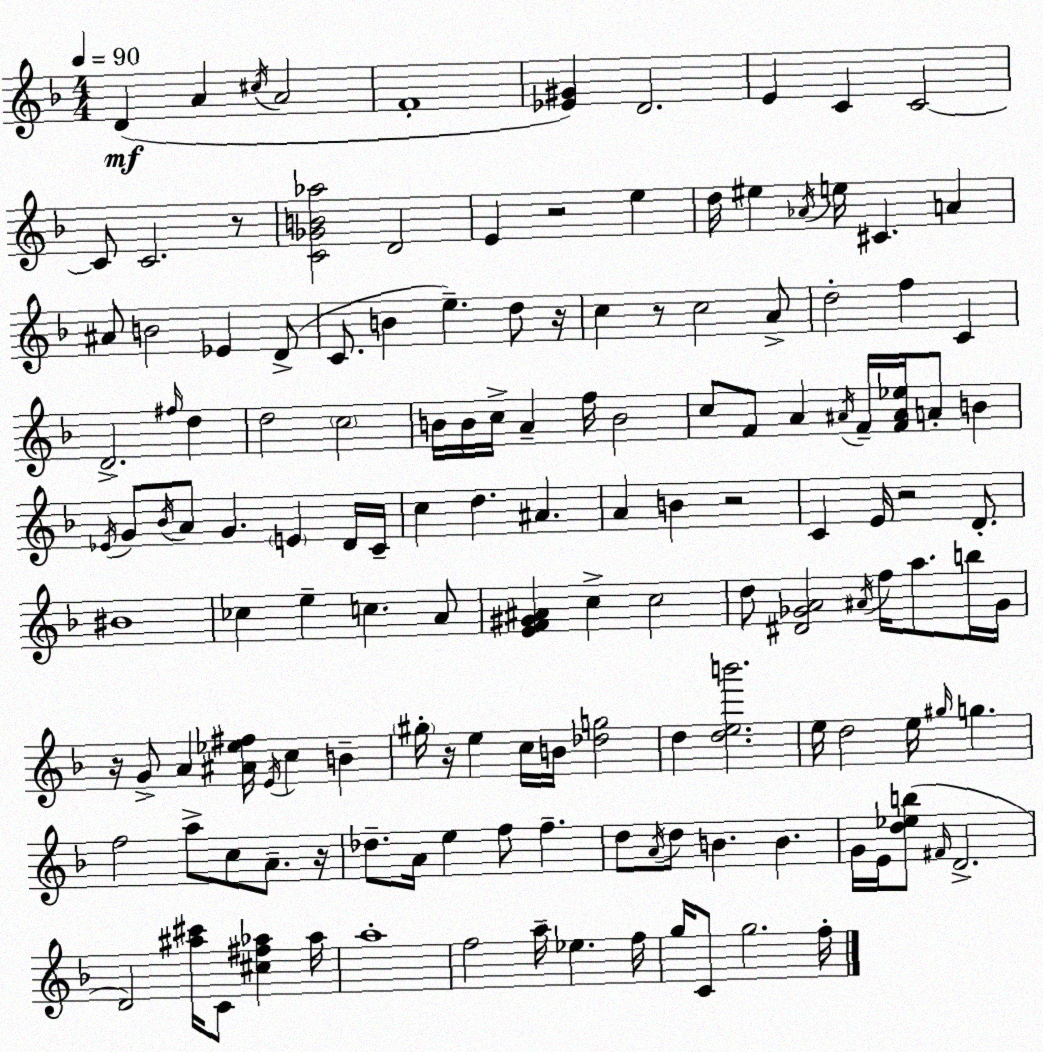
X:1
T:
M:4/4
L:1/8
Q:1/4=90
K:F
(!mf!D2 A2 {/^c/2} A4 | .F8 | [_E^G]2) D6 | E2 C2 C4- |
C C6 z | [C_G=B_a]4 D4 | E2 z4 e2 | d/2 ^e2 {/_A/2} =e/2 ^C3 =A2 |
^A =B4 _E2 (!accent!D | C3/2 =B2 !tenuto!e3) d z/2 | c2 z c4 !accent!A | .d4 f2 C2 |
!accent!D6 {^f/2} d2 | d4 c4 | =B/2 =B/2 !accent!c/2 !tenuto!A2 f/2 =B4 | c F A2 {/^A/2} !tenuto!F/2 [F^A_e]/2 .=A =B2 |
{/_E/2} G {/B/2} A G3 =E2 D/2 !tenuto!C/2 | c2 d3 ^A3 | A2 =B2 z4 | C2 E/2 z4 .D3/2 |
^B8 | _c2 !tenuto!e2 =c3 A | [EF^G^A]2 !accent!c2 c4 | d [^D_GA]4 {/^A/2} f/2 =a3/2 =b/2 _G/2 |
z/2 !accent!G A2 [^A_e^f]/2 {/=E/2} c2 !tenuto!=B2 | .^g/2 z/2 e2 c/2 =B/2 [_d=g]4 | d2 [de=b']6 | e/2 d4 e/2 {^g/2} =g3 |
f4 !accent!a c !tenuto!A3/2 z/2 | !tenuto!_d3/2 A/2 e2 f !tenuto!f3 | d {/A/2} d =B3 =B3 | G/2 E/2 ([d_e=b] {^F/2} !accent!D6 |
D4) [^a^c']/2 =C [^c^f_a]2 _a/2 | .a8 | f4 !tenuto!a/2 _e3 f/2 | g/2 C g6 .f/2 |]